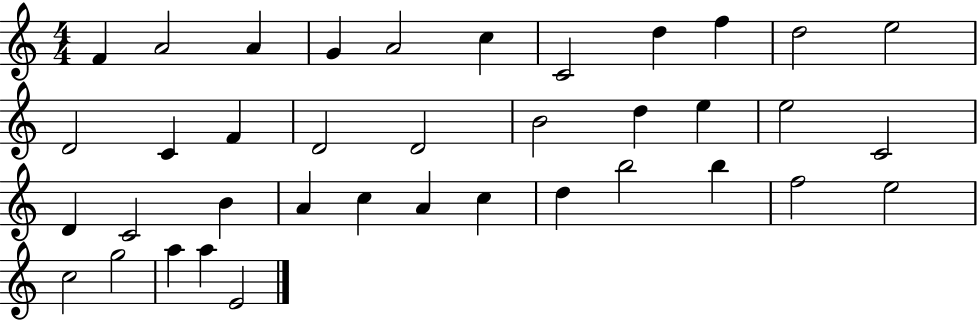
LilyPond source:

{
  \clef treble
  \numericTimeSignature
  \time 4/4
  \key c \major
  f'4 a'2 a'4 | g'4 a'2 c''4 | c'2 d''4 f''4 | d''2 e''2 | \break d'2 c'4 f'4 | d'2 d'2 | b'2 d''4 e''4 | e''2 c'2 | \break d'4 c'2 b'4 | a'4 c''4 a'4 c''4 | d''4 b''2 b''4 | f''2 e''2 | \break c''2 g''2 | a''4 a''4 e'2 | \bar "|."
}